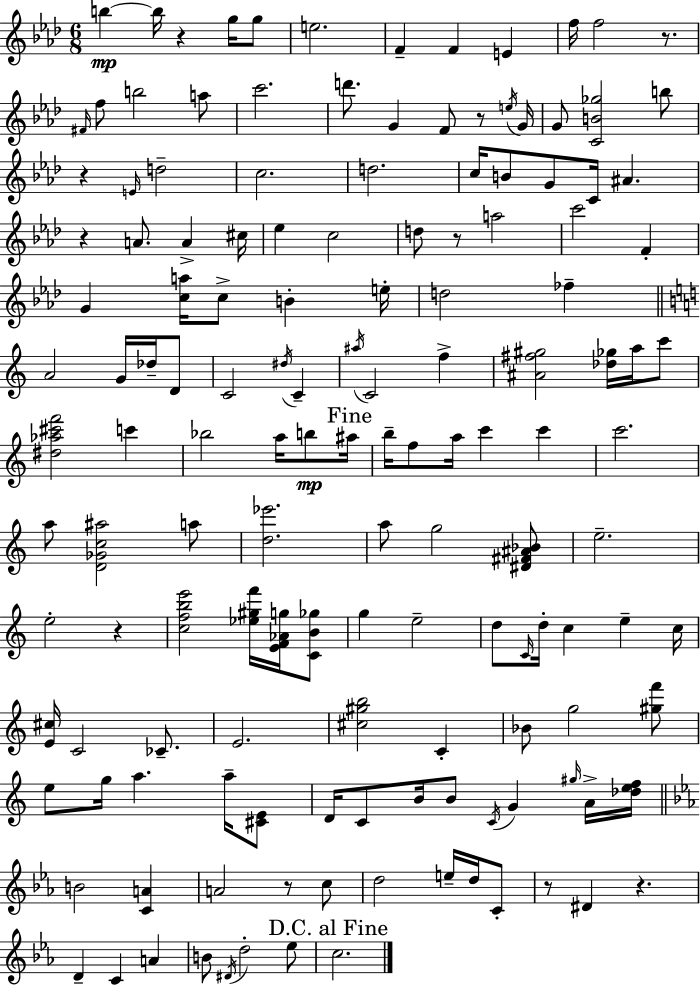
{
  \clef treble
  \numericTimeSignature
  \time 6/8
  \key f \minor
  b''4~\mp b''16 r4 g''16 g''8 | e''2. | f'4-- f'4 e'4 | f''16 f''2 r8. | \break \grace { fis'16 } f''8 b''2 a''8 | c'''2. | d'''8. g'4 f'8 r8 \acciaccatura { e''16 } g'16 | g'8 <c' b' ges''>2 b''8 | \break r4 \grace { e'16 } d''2-- | c''2. | d''2. | c''16 b'8 g'8 c'16 ais'4. | \break r4 a'8. a'4-> cis''16 | ees''4 c''2 | d''8 r8 a''2 | c'''2 f'4-. | \break g'4 <c'' a''>16 c''8-> b'4-. e''16-. | d''2 fes''4-- | \bar "||" \break \key a \minor a'2 g'16 des''16-- d'8 | c'2 \acciaccatura { dis''16 } c'4-- | \acciaccatura { ais''16 } c'2 f''4-> | <ais' fis'' gis''>2 <des'' ges''>16 a''16 c'''8 | \break <dis'' aes'' cis''' f'''>2 c'''4 | bes''2 a''16 b''8\mp ais''16 | \once \override Score.RehearsalMark.break-visibility = #begin-of-line-invisible \once \override Score.RehearsalMark.self-alignment-X = #RIGHT \mark "Fine" b''16-- f''8 a''16 c'''4 c'''4 | c'''2. | \break a''8 <d' ges' c'' ais''>2 a''8 | <d'' ees'''>2. | a''8 g''2 <dis' fis' ais' bes'>8 | e''2.-- | \break e''2-. r4 | <c'' f'' b'' e'''>2 <ees'' gis'' f'''>16 <e' f' aes' g''>16 <c' b' ges''>8 | g''4 e''2-- | d''8 \grace { c'16 } d''16-. c''4 e''4-- c''16 | \break <e' cis''>16 c'2 ces'8.-- | e'2. | <cis'' gis'' b''>2 c'4-. | bes'8 g''2 <gis'' f'''>8 | \break e''8 g''16 a''4. a''16-- <cis' e'>8 | d'16 c'8 b'16 b'8 \acciaccatura { c'16 } g'4 \grace { gis''16 } a'16-> <des'' e'' f''>16 | \bar "||" \break \key c \minor b'2 <c' a'>4 | a'2 r8 c''8 | d''2 e''16-- d''16 c'8-. | r8 dis'4 r4. | \break d'4-- c'4 a'4 | b'8 \acciaccatura { dis'16 } d''2-. ees''8 | c''2. | \once \override Score.RehearsalMark.break-visibility = #begin-of-line-invisible \once \override Score.RehearsalMark.self-alignment-X = #RIGHT \mark "D.C. al Fine" \bar "|."
}